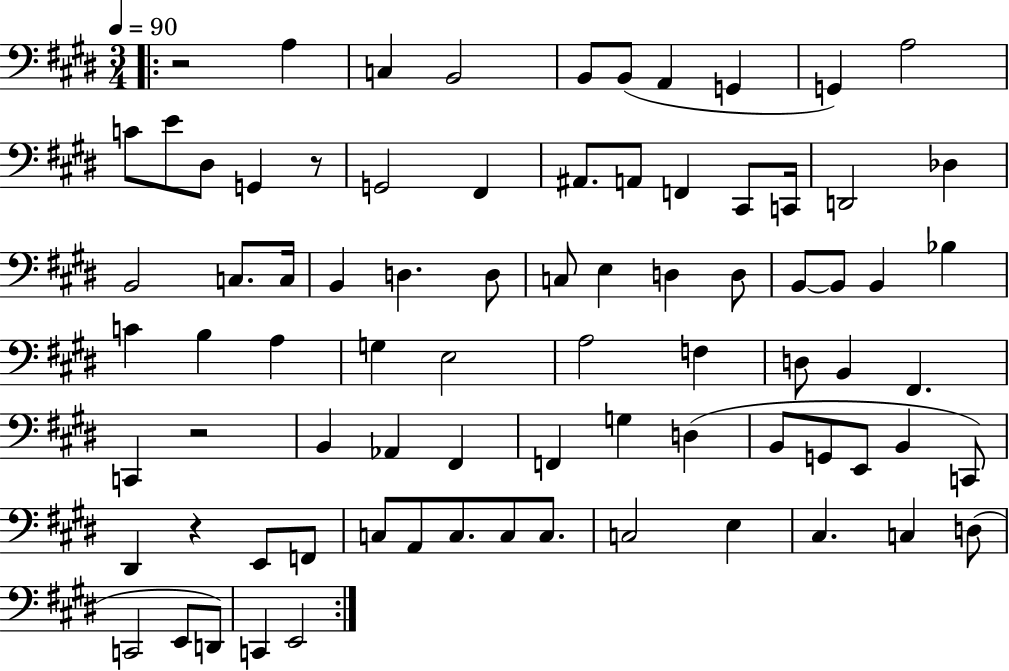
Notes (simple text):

R/h A3/q C3/q B2/h B2/e B2/e A2/q G2/q G2/q A3/h C4/e E4/e D#3/e G2/q R/e G2/h F#2/q A#2/e. A2/e F2/q C#2/e C2/s D2/h Db3/q B2/h C3/e. C3/s B2/q D3/q. D3/e C3/e E3/q D3/q D3/e B2/e B2/e B2/q Bb3/q C4/q B3/q A3/q G3/q E3/h A3/h F3/q D3/e B2/q F#2/q. C2/q R/h B2/q Ab2/q F#2/q F2/q G3/q D3/q B2/e G2/e E2/e B2/q C2/e D#2/q R/q E2/e F2/e C3/e A2/e C3/e. C3/e C3/e. C3/h E3/q C#3/q. C3/q D3/e C2/h E2/e D2/e C2/q E2/h